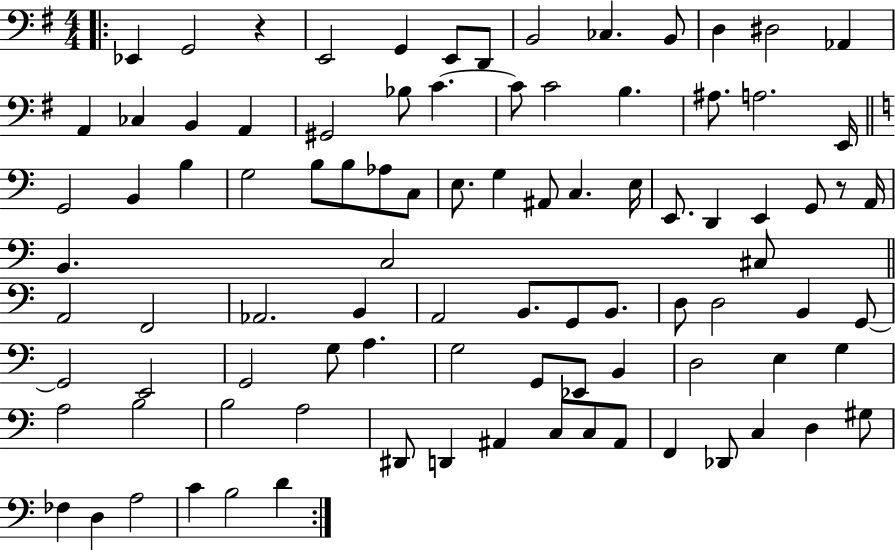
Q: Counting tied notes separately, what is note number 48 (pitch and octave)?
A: F2